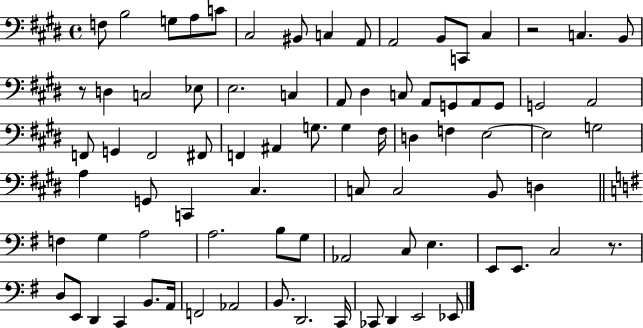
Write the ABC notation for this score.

X:1
T:
M:C
L:1/8
K:E clef=bass
=F, B,4 =G, A, =C | C,4 ^B,, =C,2 A,, | A,,4 B,, =C,, ^C,2 | z4 =C,3 B,, |
z =D,2 =C,4 _E, | E,6 =C,2 | A,, D,2 =C, A,, =G,, A,, =G,, | =G,,4 A,,4 |
=F,, =G,,2 =F,,4 ^F,, | =F,,2 ^A,,2 =G,3/2 =G,2 ^F,/2 | =D,2 =F,2 E,4- | E,4 =G,4 |
A,2 =G,, =C,,2 ^C,3 | =C, =C,4 B,, =D,2 ||
K:G clef=bass
=F,2 G,2 A,4 | A,6 B, G, | _A,,4 C, E,3 | E,, E,,3/2 C,4 z3/2 |
D, E,, D,,2 C,,2 B,,3/2 A,,/2 | =F,,4 _A,,4 | B,,3/2 D,,6 C,,/2 | _C,, D,,2 E,,4 _E,, |]